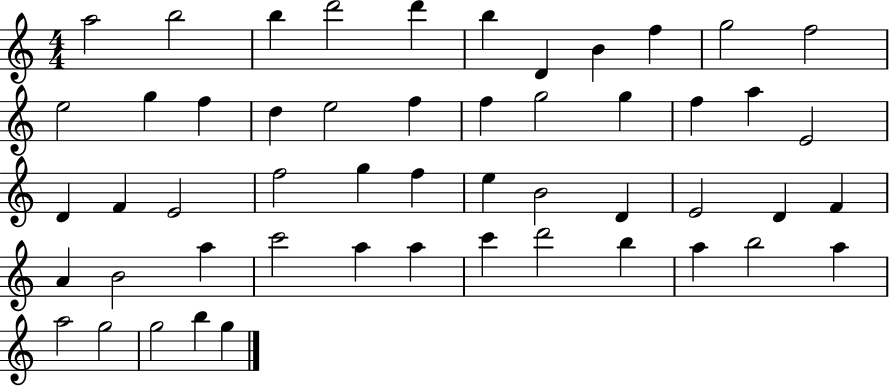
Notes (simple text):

A5/h B5/h B5/q D6/h D6/q B5/q D4/q B4/q F5/q G5/h F5/h E5/h G5/q F5/q D5/q E5/h F5/q F5/q G5/h G5/q F5/q A5/q E4/h D4/q F4/q E4/h F5/h G5/q F5/q E5/q B4/h D4/q E4/h D4/q F4/q A4/q B4/h A5/q C6/h A5/q A5/q C6/q D6/h B5/q A5/q B5/h A5/q A5/h G5/h G5/h B5/q G5/q